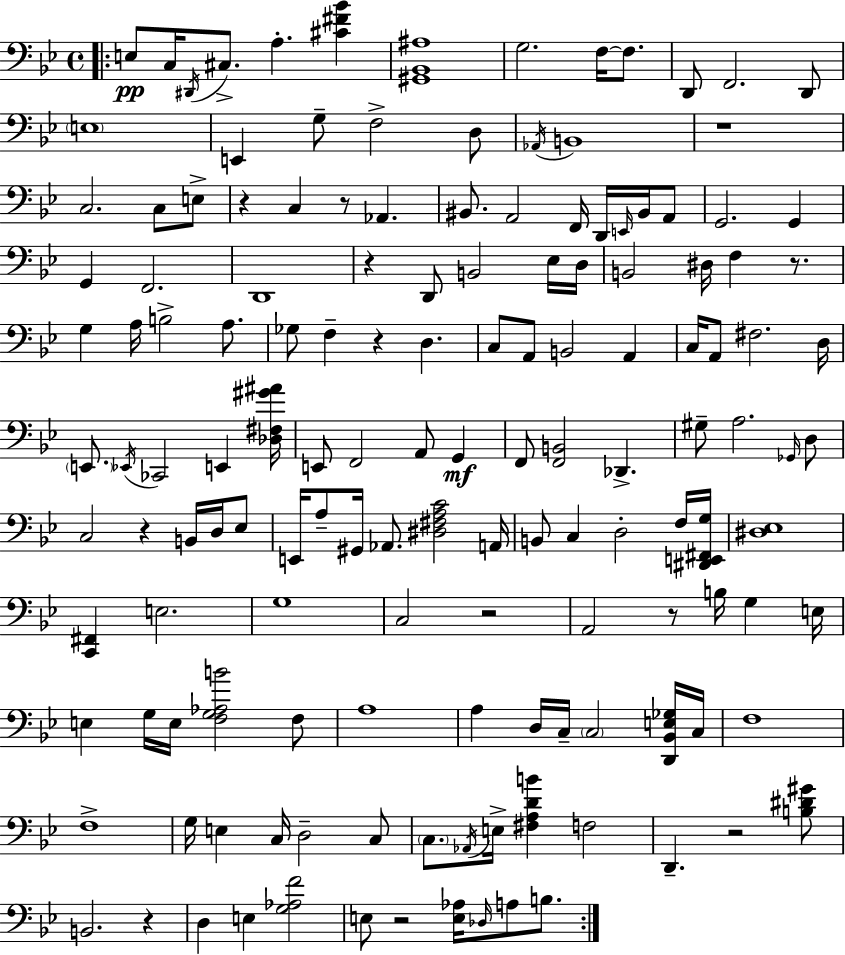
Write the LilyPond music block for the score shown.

{
  \clef bass
  \time 4/4
  \defaultTimeSignature
  \key bes \major
  \repeat volta 2 { \bar ".|:" e8\pp c16 \acciaccatura { dis,16 } cis8.-> a4.-. <cis' fis' bes'>4 | <gis, bes, ais>1 | g2. f16~ f8. | d,8 f,2. d,8 | \break \parenthesize e1 | e,4 g8-- f2-> d8 | \acciaccatura { aes,16 } b,1 | r1 | \break c2. c8 e8-> | r4 c4 r8 aes,4. | bis,8. a,2 f,16 d,16 \grace { e,16 } bis,16 a,8 | g,2. g,4 | \break g,4 f,2. | d,1 | r4 d,8 b,2 ees16 d16 | b,2 dis16 f4 r8. | \break g4 a16 b2-> a8. | ges8 f4-- r4 d4. | c8 a,8 b,2 a,4 | c16 a,8 fis2. d16 | \break \parenthesize e,8. \acciaccatura { ees,16 } ces,2 e,4 <des fis gis' ais'>16 | e,8 f,2 a,8 g,4\mf | f,8 <f, b,>2 des,4.-> | gis8-- a2. \grace { ges,16 } d8 | \break c2 r4 b,16 d16 ees8 | e,16 a8-- gis,16 aes,8. <dis fis a c'>2 a,16 | b,8 c4 d2-. f16 <dis, e, fis, g>16 | <dis ees>1 | \break <c, fis,>4 e2. | g1 | c2 r2 | a,2 r8 b16 g4 e16 | \break e4 g16 e16 <f g aes b'>2 f8 | a1 | a4 d16 c16-- \parenthesize c2 <d, bes, e ges>16 c16 | f1 | \break f1-> | g16 e4 c16 d2-- c8 | \parenthesize c8. \acciaccatura { aes,16 } e16-> <fis a d' b'>4 f2 | d,4.-- r2 <b dis' gis'>8 | \break b,2. r4 | d4 e4 <g aes f'>2 | e8 r2 <e aes>16 \grace { des16 } a8 b8. | }
}